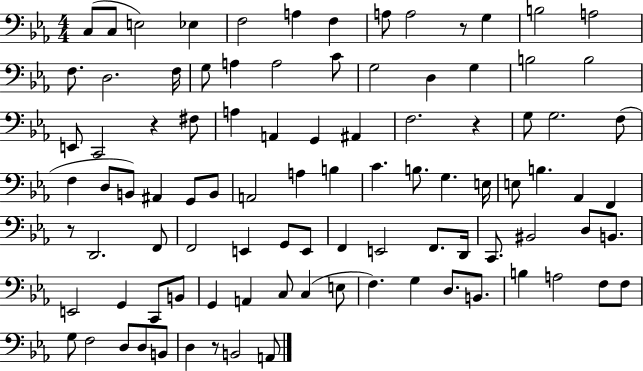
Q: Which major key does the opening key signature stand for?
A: Eb major